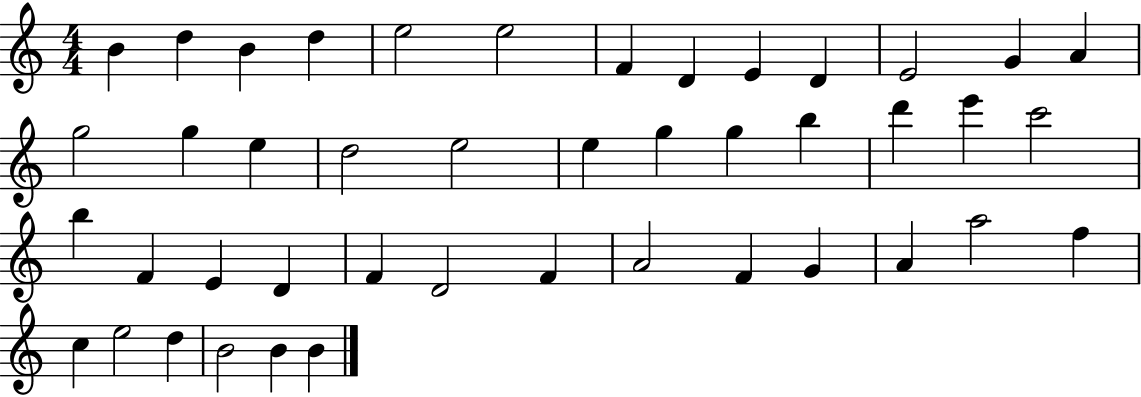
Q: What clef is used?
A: treble